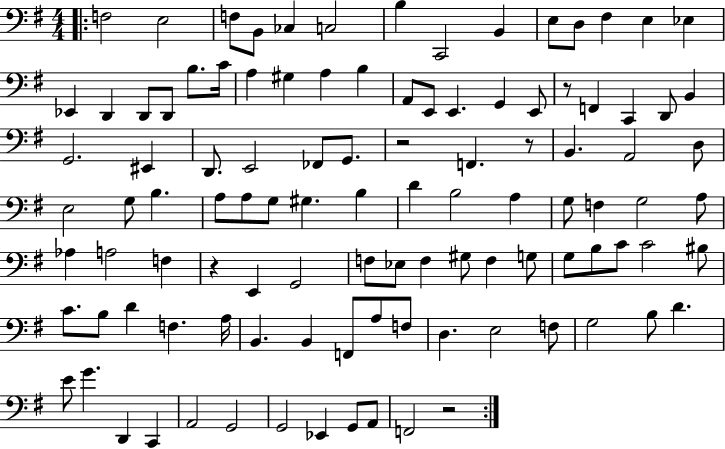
F3/h E3/h F3/e B2/e Cb3/q C3/h B3/q C2/h B2/q E3/e D3/e F#3/q E3/q Eb3/q Eb2/q D2/q D2/e D2/e B3/e. C4/s A3/q G#3/q A3/q B3/q A2/e E2/e E2/q. G2/q E2/e R/e F2/q C2/q D2/e B2/q G2/h. E#2/q D2/e. E2/h Fb2/e G2/e. R/h F2/q. R/e B2/q. A2/h D3/e E3/h G3/e B3/q. A3/e A3/e G3/e G#3/q. B3/q D4/q B3/h A3/q G3/e F3/q G3/h A3/e Ab3/q A3/h F3/q R/q E2/q G2/h F3/e Eb3/e F3/q G#3/e F3/q G3/e G3/e B3/e C4/e C4/h B#3/e C4/e. B3/e D4/q F3/q. A3/s B2/q. B2/q F2/e A3/e F3/e D3/q. E3/h F3/e G3/h B3/e D4/q. E4/e G4/q. D2/q C2/q A2/h G2/h G2/h Eb2/q G2/e A2/e F2/h R/h